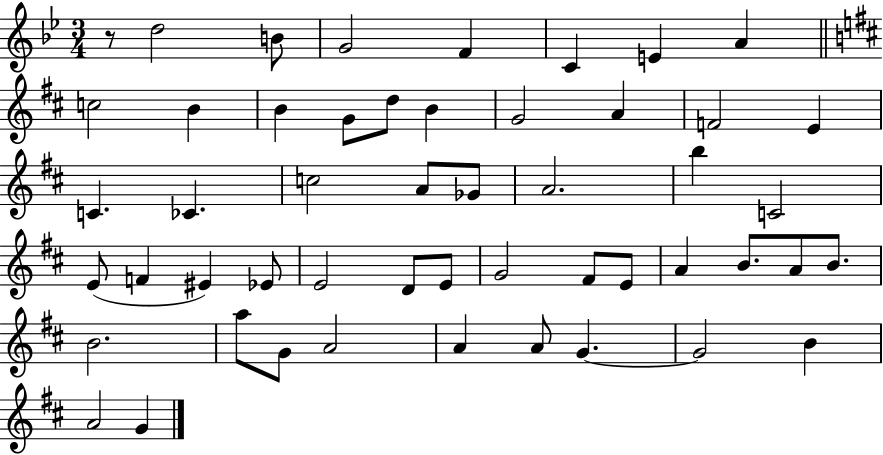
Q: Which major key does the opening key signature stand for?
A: Bb major